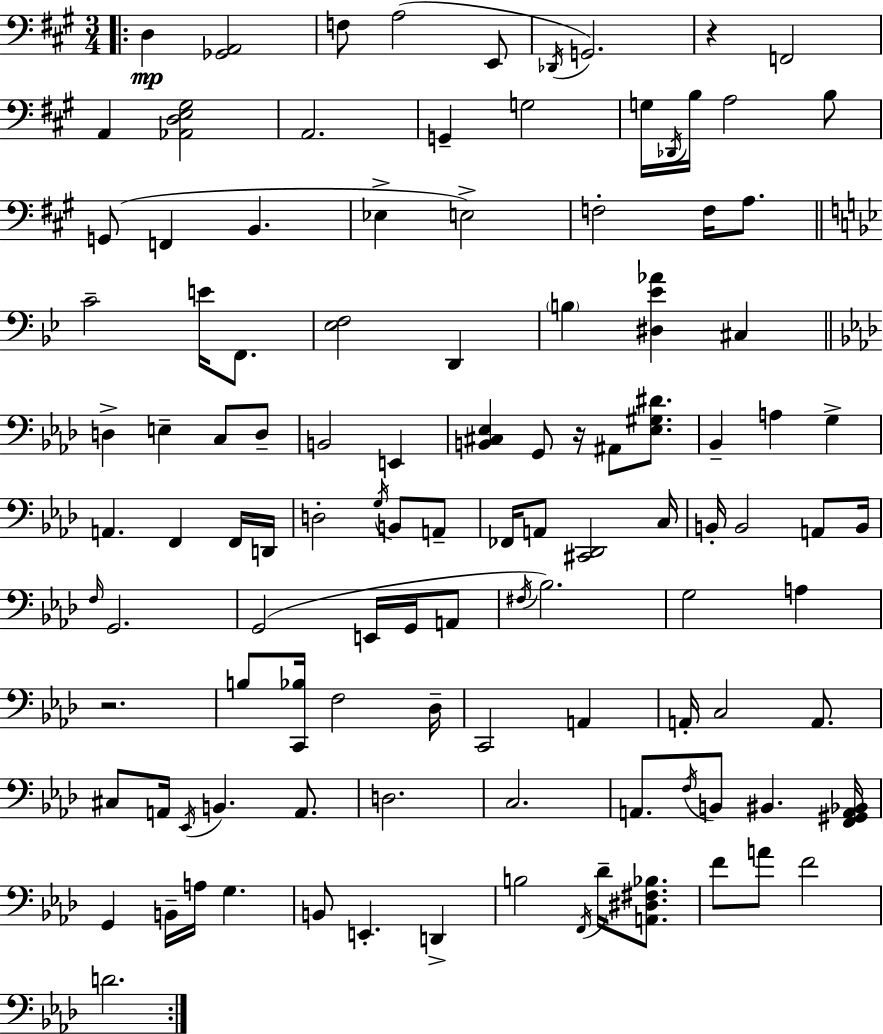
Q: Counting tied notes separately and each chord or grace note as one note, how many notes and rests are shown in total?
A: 112